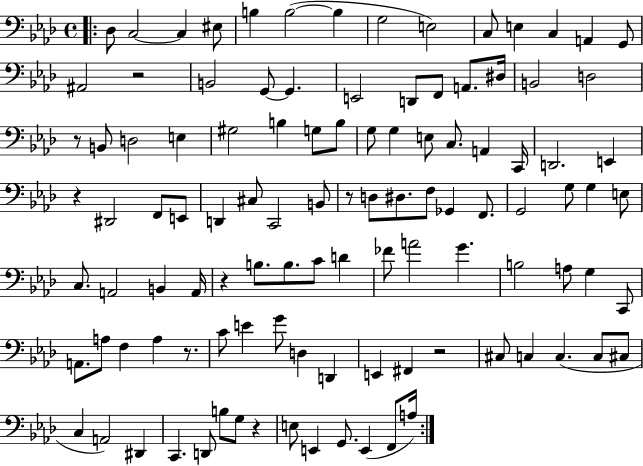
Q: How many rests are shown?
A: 8